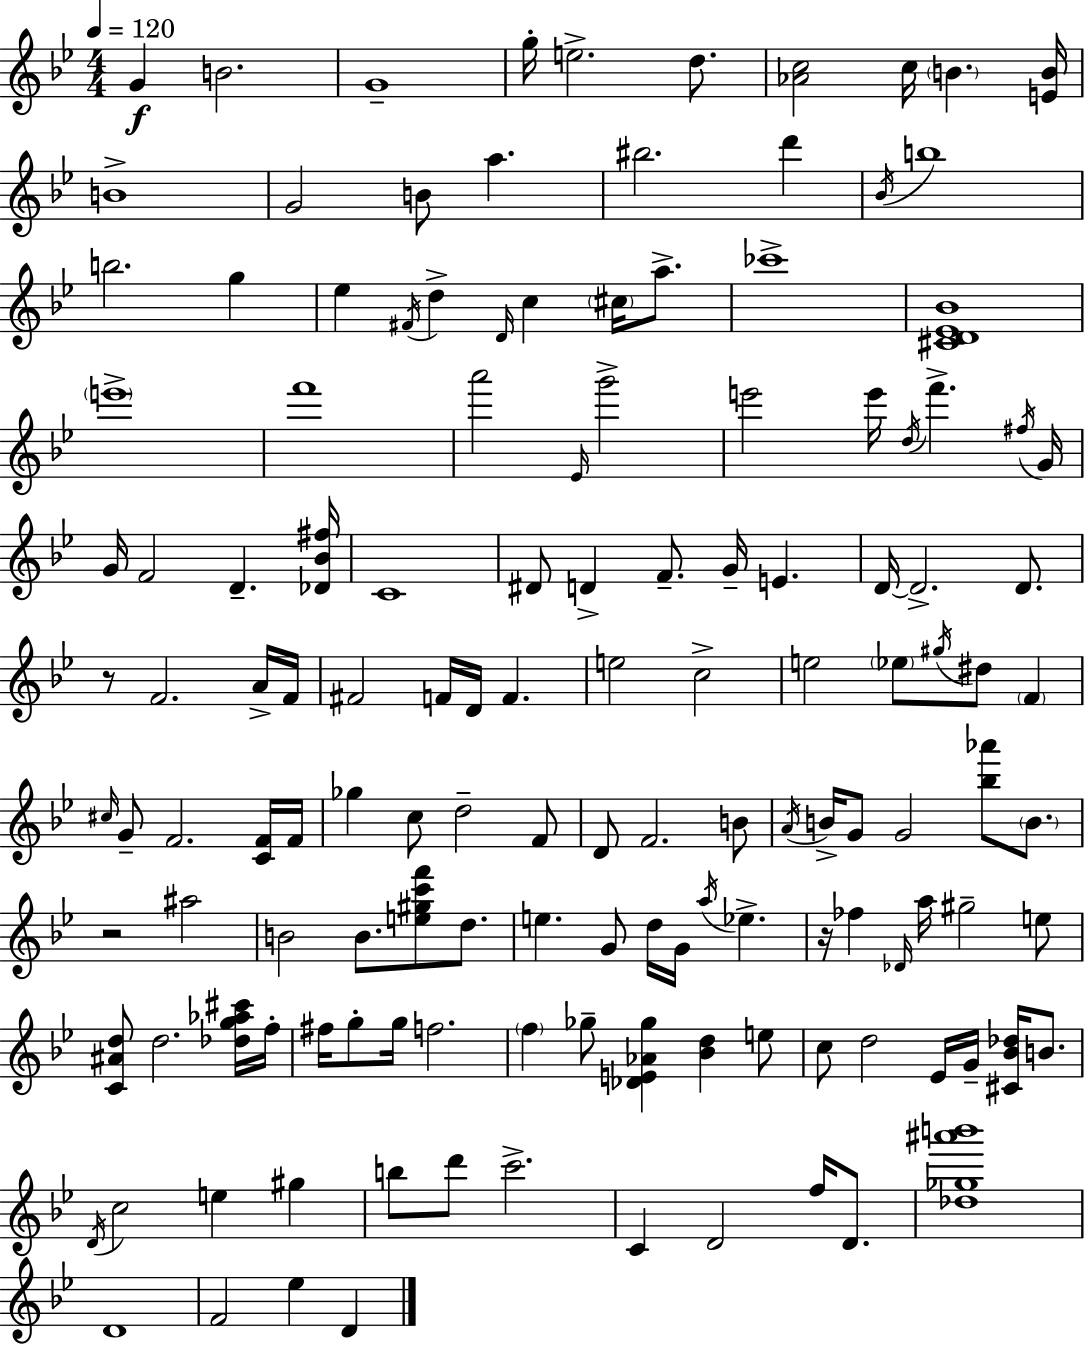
{
  \clef treble
  \numericTimeSignature
  \time 4/4
  \key bes \major
  \tempo 4 = 120
  g'4\f b'2. | g'1-- | g''16-. e''2.-> d''8. | <aes' c''>2 c''16 \parenthesize b'4. <e' b'>16 | \break b'1-> | g'2 b'8 a''4. | bis''2. d'''4 | \acciaccatura { bes'16 } b''1 | \break b''2. g''4 | ees''4 \acciaccatura { fis'16 } d''4-> \grace { d'16 } c''4 \parenthesize cis''16 a''8.-> | ces'''1-> | <cis' d' ees' bes'>1 | \break \parenthesize e'''1-> | f'''1 | a'''2 \grace { ees'16 } g'''2-> | e'''2 e'''16 \acciaccatura { d''16 } f'''4.-> \acciaccatura { fis''16 } g'16 | \break g'16 f'2 d'4.-- <des' bes' fis''>16 | c'1 | dis'8 d'4-> f'8.-- g'16-- e'4. | d'16~ d'2.-> d'8. | \break r8 f'2. a'16-> f'16 | fis'2 f'16 d'16 f'4. | e''2 c''2-> | e''2 \parenthesize ees''8 \acciaccatura { gis''16 } dis''8 \parenthesize f'4 | \break \grace { cis''16 } g'8-- f'2. <c' f'>16 f'16 | ges''4 c''8 d''2-- f'8 | d'8 f'2. b'8 | \acciaccatura { a'16 } b'16-> g'8 g'2 <bes'' aes'''>8 \parenthesize b'8. | \break r2 ais''2 | b'2 b'8. <e'' gis'' c''' f'''>8 d''8. | e''4. g'8 d''16 g'16 \acciaccatura { a''16 } ees''4.-> | r16 fes''4 \grace { des'16 } a''16 gis''2-- e''8 | \break <c' ais' d''>8 d''2. <des'' g'' aes'' cis'''>16 f''16-. | fis''16 g''8-. g''16 f''2. | \parenthesize f''4 ges''8-- <des' e' aes' ges''>4 <bes' d''>4 e''8 | c''8 d''2 ees'16 g'16-- <cis' bes' des''>16 b'8. | \break \acciaccatura { d'16 } c''2 e''4 gis''4 | b''8 d'''8 c'''2.-> | c'4 d'2 f''16 d'8. | <des'' ges'' ais''' b'''>1 | \break d'1 | f'2 ees''4 d'4 | \bar "|."
}